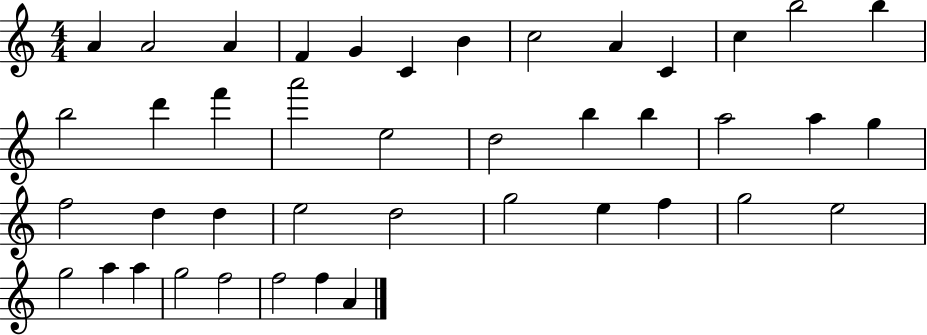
{
  \clef treble
  \numericTimeSignature
  \time 4/4
  \key c \major
  a'4 a'2 a'4 | f'4 g'4 c'4 b'4 | c''2 a'4 c'4 | c''4 b''2 b''4 | \break b''2 d'''4 f'''4 | a'''2 e''2 | d''2 b''4 b''4 | a''2 a''4 g''4 | \break f''2 d''4 d''4 | e''2 d''2 | g''2 e''4 f''4 | g''2 e''2 | \break g''2 a''4 a''4 | g''2 f''2 | f''2 f''4 a'4 | \bar "|."
}